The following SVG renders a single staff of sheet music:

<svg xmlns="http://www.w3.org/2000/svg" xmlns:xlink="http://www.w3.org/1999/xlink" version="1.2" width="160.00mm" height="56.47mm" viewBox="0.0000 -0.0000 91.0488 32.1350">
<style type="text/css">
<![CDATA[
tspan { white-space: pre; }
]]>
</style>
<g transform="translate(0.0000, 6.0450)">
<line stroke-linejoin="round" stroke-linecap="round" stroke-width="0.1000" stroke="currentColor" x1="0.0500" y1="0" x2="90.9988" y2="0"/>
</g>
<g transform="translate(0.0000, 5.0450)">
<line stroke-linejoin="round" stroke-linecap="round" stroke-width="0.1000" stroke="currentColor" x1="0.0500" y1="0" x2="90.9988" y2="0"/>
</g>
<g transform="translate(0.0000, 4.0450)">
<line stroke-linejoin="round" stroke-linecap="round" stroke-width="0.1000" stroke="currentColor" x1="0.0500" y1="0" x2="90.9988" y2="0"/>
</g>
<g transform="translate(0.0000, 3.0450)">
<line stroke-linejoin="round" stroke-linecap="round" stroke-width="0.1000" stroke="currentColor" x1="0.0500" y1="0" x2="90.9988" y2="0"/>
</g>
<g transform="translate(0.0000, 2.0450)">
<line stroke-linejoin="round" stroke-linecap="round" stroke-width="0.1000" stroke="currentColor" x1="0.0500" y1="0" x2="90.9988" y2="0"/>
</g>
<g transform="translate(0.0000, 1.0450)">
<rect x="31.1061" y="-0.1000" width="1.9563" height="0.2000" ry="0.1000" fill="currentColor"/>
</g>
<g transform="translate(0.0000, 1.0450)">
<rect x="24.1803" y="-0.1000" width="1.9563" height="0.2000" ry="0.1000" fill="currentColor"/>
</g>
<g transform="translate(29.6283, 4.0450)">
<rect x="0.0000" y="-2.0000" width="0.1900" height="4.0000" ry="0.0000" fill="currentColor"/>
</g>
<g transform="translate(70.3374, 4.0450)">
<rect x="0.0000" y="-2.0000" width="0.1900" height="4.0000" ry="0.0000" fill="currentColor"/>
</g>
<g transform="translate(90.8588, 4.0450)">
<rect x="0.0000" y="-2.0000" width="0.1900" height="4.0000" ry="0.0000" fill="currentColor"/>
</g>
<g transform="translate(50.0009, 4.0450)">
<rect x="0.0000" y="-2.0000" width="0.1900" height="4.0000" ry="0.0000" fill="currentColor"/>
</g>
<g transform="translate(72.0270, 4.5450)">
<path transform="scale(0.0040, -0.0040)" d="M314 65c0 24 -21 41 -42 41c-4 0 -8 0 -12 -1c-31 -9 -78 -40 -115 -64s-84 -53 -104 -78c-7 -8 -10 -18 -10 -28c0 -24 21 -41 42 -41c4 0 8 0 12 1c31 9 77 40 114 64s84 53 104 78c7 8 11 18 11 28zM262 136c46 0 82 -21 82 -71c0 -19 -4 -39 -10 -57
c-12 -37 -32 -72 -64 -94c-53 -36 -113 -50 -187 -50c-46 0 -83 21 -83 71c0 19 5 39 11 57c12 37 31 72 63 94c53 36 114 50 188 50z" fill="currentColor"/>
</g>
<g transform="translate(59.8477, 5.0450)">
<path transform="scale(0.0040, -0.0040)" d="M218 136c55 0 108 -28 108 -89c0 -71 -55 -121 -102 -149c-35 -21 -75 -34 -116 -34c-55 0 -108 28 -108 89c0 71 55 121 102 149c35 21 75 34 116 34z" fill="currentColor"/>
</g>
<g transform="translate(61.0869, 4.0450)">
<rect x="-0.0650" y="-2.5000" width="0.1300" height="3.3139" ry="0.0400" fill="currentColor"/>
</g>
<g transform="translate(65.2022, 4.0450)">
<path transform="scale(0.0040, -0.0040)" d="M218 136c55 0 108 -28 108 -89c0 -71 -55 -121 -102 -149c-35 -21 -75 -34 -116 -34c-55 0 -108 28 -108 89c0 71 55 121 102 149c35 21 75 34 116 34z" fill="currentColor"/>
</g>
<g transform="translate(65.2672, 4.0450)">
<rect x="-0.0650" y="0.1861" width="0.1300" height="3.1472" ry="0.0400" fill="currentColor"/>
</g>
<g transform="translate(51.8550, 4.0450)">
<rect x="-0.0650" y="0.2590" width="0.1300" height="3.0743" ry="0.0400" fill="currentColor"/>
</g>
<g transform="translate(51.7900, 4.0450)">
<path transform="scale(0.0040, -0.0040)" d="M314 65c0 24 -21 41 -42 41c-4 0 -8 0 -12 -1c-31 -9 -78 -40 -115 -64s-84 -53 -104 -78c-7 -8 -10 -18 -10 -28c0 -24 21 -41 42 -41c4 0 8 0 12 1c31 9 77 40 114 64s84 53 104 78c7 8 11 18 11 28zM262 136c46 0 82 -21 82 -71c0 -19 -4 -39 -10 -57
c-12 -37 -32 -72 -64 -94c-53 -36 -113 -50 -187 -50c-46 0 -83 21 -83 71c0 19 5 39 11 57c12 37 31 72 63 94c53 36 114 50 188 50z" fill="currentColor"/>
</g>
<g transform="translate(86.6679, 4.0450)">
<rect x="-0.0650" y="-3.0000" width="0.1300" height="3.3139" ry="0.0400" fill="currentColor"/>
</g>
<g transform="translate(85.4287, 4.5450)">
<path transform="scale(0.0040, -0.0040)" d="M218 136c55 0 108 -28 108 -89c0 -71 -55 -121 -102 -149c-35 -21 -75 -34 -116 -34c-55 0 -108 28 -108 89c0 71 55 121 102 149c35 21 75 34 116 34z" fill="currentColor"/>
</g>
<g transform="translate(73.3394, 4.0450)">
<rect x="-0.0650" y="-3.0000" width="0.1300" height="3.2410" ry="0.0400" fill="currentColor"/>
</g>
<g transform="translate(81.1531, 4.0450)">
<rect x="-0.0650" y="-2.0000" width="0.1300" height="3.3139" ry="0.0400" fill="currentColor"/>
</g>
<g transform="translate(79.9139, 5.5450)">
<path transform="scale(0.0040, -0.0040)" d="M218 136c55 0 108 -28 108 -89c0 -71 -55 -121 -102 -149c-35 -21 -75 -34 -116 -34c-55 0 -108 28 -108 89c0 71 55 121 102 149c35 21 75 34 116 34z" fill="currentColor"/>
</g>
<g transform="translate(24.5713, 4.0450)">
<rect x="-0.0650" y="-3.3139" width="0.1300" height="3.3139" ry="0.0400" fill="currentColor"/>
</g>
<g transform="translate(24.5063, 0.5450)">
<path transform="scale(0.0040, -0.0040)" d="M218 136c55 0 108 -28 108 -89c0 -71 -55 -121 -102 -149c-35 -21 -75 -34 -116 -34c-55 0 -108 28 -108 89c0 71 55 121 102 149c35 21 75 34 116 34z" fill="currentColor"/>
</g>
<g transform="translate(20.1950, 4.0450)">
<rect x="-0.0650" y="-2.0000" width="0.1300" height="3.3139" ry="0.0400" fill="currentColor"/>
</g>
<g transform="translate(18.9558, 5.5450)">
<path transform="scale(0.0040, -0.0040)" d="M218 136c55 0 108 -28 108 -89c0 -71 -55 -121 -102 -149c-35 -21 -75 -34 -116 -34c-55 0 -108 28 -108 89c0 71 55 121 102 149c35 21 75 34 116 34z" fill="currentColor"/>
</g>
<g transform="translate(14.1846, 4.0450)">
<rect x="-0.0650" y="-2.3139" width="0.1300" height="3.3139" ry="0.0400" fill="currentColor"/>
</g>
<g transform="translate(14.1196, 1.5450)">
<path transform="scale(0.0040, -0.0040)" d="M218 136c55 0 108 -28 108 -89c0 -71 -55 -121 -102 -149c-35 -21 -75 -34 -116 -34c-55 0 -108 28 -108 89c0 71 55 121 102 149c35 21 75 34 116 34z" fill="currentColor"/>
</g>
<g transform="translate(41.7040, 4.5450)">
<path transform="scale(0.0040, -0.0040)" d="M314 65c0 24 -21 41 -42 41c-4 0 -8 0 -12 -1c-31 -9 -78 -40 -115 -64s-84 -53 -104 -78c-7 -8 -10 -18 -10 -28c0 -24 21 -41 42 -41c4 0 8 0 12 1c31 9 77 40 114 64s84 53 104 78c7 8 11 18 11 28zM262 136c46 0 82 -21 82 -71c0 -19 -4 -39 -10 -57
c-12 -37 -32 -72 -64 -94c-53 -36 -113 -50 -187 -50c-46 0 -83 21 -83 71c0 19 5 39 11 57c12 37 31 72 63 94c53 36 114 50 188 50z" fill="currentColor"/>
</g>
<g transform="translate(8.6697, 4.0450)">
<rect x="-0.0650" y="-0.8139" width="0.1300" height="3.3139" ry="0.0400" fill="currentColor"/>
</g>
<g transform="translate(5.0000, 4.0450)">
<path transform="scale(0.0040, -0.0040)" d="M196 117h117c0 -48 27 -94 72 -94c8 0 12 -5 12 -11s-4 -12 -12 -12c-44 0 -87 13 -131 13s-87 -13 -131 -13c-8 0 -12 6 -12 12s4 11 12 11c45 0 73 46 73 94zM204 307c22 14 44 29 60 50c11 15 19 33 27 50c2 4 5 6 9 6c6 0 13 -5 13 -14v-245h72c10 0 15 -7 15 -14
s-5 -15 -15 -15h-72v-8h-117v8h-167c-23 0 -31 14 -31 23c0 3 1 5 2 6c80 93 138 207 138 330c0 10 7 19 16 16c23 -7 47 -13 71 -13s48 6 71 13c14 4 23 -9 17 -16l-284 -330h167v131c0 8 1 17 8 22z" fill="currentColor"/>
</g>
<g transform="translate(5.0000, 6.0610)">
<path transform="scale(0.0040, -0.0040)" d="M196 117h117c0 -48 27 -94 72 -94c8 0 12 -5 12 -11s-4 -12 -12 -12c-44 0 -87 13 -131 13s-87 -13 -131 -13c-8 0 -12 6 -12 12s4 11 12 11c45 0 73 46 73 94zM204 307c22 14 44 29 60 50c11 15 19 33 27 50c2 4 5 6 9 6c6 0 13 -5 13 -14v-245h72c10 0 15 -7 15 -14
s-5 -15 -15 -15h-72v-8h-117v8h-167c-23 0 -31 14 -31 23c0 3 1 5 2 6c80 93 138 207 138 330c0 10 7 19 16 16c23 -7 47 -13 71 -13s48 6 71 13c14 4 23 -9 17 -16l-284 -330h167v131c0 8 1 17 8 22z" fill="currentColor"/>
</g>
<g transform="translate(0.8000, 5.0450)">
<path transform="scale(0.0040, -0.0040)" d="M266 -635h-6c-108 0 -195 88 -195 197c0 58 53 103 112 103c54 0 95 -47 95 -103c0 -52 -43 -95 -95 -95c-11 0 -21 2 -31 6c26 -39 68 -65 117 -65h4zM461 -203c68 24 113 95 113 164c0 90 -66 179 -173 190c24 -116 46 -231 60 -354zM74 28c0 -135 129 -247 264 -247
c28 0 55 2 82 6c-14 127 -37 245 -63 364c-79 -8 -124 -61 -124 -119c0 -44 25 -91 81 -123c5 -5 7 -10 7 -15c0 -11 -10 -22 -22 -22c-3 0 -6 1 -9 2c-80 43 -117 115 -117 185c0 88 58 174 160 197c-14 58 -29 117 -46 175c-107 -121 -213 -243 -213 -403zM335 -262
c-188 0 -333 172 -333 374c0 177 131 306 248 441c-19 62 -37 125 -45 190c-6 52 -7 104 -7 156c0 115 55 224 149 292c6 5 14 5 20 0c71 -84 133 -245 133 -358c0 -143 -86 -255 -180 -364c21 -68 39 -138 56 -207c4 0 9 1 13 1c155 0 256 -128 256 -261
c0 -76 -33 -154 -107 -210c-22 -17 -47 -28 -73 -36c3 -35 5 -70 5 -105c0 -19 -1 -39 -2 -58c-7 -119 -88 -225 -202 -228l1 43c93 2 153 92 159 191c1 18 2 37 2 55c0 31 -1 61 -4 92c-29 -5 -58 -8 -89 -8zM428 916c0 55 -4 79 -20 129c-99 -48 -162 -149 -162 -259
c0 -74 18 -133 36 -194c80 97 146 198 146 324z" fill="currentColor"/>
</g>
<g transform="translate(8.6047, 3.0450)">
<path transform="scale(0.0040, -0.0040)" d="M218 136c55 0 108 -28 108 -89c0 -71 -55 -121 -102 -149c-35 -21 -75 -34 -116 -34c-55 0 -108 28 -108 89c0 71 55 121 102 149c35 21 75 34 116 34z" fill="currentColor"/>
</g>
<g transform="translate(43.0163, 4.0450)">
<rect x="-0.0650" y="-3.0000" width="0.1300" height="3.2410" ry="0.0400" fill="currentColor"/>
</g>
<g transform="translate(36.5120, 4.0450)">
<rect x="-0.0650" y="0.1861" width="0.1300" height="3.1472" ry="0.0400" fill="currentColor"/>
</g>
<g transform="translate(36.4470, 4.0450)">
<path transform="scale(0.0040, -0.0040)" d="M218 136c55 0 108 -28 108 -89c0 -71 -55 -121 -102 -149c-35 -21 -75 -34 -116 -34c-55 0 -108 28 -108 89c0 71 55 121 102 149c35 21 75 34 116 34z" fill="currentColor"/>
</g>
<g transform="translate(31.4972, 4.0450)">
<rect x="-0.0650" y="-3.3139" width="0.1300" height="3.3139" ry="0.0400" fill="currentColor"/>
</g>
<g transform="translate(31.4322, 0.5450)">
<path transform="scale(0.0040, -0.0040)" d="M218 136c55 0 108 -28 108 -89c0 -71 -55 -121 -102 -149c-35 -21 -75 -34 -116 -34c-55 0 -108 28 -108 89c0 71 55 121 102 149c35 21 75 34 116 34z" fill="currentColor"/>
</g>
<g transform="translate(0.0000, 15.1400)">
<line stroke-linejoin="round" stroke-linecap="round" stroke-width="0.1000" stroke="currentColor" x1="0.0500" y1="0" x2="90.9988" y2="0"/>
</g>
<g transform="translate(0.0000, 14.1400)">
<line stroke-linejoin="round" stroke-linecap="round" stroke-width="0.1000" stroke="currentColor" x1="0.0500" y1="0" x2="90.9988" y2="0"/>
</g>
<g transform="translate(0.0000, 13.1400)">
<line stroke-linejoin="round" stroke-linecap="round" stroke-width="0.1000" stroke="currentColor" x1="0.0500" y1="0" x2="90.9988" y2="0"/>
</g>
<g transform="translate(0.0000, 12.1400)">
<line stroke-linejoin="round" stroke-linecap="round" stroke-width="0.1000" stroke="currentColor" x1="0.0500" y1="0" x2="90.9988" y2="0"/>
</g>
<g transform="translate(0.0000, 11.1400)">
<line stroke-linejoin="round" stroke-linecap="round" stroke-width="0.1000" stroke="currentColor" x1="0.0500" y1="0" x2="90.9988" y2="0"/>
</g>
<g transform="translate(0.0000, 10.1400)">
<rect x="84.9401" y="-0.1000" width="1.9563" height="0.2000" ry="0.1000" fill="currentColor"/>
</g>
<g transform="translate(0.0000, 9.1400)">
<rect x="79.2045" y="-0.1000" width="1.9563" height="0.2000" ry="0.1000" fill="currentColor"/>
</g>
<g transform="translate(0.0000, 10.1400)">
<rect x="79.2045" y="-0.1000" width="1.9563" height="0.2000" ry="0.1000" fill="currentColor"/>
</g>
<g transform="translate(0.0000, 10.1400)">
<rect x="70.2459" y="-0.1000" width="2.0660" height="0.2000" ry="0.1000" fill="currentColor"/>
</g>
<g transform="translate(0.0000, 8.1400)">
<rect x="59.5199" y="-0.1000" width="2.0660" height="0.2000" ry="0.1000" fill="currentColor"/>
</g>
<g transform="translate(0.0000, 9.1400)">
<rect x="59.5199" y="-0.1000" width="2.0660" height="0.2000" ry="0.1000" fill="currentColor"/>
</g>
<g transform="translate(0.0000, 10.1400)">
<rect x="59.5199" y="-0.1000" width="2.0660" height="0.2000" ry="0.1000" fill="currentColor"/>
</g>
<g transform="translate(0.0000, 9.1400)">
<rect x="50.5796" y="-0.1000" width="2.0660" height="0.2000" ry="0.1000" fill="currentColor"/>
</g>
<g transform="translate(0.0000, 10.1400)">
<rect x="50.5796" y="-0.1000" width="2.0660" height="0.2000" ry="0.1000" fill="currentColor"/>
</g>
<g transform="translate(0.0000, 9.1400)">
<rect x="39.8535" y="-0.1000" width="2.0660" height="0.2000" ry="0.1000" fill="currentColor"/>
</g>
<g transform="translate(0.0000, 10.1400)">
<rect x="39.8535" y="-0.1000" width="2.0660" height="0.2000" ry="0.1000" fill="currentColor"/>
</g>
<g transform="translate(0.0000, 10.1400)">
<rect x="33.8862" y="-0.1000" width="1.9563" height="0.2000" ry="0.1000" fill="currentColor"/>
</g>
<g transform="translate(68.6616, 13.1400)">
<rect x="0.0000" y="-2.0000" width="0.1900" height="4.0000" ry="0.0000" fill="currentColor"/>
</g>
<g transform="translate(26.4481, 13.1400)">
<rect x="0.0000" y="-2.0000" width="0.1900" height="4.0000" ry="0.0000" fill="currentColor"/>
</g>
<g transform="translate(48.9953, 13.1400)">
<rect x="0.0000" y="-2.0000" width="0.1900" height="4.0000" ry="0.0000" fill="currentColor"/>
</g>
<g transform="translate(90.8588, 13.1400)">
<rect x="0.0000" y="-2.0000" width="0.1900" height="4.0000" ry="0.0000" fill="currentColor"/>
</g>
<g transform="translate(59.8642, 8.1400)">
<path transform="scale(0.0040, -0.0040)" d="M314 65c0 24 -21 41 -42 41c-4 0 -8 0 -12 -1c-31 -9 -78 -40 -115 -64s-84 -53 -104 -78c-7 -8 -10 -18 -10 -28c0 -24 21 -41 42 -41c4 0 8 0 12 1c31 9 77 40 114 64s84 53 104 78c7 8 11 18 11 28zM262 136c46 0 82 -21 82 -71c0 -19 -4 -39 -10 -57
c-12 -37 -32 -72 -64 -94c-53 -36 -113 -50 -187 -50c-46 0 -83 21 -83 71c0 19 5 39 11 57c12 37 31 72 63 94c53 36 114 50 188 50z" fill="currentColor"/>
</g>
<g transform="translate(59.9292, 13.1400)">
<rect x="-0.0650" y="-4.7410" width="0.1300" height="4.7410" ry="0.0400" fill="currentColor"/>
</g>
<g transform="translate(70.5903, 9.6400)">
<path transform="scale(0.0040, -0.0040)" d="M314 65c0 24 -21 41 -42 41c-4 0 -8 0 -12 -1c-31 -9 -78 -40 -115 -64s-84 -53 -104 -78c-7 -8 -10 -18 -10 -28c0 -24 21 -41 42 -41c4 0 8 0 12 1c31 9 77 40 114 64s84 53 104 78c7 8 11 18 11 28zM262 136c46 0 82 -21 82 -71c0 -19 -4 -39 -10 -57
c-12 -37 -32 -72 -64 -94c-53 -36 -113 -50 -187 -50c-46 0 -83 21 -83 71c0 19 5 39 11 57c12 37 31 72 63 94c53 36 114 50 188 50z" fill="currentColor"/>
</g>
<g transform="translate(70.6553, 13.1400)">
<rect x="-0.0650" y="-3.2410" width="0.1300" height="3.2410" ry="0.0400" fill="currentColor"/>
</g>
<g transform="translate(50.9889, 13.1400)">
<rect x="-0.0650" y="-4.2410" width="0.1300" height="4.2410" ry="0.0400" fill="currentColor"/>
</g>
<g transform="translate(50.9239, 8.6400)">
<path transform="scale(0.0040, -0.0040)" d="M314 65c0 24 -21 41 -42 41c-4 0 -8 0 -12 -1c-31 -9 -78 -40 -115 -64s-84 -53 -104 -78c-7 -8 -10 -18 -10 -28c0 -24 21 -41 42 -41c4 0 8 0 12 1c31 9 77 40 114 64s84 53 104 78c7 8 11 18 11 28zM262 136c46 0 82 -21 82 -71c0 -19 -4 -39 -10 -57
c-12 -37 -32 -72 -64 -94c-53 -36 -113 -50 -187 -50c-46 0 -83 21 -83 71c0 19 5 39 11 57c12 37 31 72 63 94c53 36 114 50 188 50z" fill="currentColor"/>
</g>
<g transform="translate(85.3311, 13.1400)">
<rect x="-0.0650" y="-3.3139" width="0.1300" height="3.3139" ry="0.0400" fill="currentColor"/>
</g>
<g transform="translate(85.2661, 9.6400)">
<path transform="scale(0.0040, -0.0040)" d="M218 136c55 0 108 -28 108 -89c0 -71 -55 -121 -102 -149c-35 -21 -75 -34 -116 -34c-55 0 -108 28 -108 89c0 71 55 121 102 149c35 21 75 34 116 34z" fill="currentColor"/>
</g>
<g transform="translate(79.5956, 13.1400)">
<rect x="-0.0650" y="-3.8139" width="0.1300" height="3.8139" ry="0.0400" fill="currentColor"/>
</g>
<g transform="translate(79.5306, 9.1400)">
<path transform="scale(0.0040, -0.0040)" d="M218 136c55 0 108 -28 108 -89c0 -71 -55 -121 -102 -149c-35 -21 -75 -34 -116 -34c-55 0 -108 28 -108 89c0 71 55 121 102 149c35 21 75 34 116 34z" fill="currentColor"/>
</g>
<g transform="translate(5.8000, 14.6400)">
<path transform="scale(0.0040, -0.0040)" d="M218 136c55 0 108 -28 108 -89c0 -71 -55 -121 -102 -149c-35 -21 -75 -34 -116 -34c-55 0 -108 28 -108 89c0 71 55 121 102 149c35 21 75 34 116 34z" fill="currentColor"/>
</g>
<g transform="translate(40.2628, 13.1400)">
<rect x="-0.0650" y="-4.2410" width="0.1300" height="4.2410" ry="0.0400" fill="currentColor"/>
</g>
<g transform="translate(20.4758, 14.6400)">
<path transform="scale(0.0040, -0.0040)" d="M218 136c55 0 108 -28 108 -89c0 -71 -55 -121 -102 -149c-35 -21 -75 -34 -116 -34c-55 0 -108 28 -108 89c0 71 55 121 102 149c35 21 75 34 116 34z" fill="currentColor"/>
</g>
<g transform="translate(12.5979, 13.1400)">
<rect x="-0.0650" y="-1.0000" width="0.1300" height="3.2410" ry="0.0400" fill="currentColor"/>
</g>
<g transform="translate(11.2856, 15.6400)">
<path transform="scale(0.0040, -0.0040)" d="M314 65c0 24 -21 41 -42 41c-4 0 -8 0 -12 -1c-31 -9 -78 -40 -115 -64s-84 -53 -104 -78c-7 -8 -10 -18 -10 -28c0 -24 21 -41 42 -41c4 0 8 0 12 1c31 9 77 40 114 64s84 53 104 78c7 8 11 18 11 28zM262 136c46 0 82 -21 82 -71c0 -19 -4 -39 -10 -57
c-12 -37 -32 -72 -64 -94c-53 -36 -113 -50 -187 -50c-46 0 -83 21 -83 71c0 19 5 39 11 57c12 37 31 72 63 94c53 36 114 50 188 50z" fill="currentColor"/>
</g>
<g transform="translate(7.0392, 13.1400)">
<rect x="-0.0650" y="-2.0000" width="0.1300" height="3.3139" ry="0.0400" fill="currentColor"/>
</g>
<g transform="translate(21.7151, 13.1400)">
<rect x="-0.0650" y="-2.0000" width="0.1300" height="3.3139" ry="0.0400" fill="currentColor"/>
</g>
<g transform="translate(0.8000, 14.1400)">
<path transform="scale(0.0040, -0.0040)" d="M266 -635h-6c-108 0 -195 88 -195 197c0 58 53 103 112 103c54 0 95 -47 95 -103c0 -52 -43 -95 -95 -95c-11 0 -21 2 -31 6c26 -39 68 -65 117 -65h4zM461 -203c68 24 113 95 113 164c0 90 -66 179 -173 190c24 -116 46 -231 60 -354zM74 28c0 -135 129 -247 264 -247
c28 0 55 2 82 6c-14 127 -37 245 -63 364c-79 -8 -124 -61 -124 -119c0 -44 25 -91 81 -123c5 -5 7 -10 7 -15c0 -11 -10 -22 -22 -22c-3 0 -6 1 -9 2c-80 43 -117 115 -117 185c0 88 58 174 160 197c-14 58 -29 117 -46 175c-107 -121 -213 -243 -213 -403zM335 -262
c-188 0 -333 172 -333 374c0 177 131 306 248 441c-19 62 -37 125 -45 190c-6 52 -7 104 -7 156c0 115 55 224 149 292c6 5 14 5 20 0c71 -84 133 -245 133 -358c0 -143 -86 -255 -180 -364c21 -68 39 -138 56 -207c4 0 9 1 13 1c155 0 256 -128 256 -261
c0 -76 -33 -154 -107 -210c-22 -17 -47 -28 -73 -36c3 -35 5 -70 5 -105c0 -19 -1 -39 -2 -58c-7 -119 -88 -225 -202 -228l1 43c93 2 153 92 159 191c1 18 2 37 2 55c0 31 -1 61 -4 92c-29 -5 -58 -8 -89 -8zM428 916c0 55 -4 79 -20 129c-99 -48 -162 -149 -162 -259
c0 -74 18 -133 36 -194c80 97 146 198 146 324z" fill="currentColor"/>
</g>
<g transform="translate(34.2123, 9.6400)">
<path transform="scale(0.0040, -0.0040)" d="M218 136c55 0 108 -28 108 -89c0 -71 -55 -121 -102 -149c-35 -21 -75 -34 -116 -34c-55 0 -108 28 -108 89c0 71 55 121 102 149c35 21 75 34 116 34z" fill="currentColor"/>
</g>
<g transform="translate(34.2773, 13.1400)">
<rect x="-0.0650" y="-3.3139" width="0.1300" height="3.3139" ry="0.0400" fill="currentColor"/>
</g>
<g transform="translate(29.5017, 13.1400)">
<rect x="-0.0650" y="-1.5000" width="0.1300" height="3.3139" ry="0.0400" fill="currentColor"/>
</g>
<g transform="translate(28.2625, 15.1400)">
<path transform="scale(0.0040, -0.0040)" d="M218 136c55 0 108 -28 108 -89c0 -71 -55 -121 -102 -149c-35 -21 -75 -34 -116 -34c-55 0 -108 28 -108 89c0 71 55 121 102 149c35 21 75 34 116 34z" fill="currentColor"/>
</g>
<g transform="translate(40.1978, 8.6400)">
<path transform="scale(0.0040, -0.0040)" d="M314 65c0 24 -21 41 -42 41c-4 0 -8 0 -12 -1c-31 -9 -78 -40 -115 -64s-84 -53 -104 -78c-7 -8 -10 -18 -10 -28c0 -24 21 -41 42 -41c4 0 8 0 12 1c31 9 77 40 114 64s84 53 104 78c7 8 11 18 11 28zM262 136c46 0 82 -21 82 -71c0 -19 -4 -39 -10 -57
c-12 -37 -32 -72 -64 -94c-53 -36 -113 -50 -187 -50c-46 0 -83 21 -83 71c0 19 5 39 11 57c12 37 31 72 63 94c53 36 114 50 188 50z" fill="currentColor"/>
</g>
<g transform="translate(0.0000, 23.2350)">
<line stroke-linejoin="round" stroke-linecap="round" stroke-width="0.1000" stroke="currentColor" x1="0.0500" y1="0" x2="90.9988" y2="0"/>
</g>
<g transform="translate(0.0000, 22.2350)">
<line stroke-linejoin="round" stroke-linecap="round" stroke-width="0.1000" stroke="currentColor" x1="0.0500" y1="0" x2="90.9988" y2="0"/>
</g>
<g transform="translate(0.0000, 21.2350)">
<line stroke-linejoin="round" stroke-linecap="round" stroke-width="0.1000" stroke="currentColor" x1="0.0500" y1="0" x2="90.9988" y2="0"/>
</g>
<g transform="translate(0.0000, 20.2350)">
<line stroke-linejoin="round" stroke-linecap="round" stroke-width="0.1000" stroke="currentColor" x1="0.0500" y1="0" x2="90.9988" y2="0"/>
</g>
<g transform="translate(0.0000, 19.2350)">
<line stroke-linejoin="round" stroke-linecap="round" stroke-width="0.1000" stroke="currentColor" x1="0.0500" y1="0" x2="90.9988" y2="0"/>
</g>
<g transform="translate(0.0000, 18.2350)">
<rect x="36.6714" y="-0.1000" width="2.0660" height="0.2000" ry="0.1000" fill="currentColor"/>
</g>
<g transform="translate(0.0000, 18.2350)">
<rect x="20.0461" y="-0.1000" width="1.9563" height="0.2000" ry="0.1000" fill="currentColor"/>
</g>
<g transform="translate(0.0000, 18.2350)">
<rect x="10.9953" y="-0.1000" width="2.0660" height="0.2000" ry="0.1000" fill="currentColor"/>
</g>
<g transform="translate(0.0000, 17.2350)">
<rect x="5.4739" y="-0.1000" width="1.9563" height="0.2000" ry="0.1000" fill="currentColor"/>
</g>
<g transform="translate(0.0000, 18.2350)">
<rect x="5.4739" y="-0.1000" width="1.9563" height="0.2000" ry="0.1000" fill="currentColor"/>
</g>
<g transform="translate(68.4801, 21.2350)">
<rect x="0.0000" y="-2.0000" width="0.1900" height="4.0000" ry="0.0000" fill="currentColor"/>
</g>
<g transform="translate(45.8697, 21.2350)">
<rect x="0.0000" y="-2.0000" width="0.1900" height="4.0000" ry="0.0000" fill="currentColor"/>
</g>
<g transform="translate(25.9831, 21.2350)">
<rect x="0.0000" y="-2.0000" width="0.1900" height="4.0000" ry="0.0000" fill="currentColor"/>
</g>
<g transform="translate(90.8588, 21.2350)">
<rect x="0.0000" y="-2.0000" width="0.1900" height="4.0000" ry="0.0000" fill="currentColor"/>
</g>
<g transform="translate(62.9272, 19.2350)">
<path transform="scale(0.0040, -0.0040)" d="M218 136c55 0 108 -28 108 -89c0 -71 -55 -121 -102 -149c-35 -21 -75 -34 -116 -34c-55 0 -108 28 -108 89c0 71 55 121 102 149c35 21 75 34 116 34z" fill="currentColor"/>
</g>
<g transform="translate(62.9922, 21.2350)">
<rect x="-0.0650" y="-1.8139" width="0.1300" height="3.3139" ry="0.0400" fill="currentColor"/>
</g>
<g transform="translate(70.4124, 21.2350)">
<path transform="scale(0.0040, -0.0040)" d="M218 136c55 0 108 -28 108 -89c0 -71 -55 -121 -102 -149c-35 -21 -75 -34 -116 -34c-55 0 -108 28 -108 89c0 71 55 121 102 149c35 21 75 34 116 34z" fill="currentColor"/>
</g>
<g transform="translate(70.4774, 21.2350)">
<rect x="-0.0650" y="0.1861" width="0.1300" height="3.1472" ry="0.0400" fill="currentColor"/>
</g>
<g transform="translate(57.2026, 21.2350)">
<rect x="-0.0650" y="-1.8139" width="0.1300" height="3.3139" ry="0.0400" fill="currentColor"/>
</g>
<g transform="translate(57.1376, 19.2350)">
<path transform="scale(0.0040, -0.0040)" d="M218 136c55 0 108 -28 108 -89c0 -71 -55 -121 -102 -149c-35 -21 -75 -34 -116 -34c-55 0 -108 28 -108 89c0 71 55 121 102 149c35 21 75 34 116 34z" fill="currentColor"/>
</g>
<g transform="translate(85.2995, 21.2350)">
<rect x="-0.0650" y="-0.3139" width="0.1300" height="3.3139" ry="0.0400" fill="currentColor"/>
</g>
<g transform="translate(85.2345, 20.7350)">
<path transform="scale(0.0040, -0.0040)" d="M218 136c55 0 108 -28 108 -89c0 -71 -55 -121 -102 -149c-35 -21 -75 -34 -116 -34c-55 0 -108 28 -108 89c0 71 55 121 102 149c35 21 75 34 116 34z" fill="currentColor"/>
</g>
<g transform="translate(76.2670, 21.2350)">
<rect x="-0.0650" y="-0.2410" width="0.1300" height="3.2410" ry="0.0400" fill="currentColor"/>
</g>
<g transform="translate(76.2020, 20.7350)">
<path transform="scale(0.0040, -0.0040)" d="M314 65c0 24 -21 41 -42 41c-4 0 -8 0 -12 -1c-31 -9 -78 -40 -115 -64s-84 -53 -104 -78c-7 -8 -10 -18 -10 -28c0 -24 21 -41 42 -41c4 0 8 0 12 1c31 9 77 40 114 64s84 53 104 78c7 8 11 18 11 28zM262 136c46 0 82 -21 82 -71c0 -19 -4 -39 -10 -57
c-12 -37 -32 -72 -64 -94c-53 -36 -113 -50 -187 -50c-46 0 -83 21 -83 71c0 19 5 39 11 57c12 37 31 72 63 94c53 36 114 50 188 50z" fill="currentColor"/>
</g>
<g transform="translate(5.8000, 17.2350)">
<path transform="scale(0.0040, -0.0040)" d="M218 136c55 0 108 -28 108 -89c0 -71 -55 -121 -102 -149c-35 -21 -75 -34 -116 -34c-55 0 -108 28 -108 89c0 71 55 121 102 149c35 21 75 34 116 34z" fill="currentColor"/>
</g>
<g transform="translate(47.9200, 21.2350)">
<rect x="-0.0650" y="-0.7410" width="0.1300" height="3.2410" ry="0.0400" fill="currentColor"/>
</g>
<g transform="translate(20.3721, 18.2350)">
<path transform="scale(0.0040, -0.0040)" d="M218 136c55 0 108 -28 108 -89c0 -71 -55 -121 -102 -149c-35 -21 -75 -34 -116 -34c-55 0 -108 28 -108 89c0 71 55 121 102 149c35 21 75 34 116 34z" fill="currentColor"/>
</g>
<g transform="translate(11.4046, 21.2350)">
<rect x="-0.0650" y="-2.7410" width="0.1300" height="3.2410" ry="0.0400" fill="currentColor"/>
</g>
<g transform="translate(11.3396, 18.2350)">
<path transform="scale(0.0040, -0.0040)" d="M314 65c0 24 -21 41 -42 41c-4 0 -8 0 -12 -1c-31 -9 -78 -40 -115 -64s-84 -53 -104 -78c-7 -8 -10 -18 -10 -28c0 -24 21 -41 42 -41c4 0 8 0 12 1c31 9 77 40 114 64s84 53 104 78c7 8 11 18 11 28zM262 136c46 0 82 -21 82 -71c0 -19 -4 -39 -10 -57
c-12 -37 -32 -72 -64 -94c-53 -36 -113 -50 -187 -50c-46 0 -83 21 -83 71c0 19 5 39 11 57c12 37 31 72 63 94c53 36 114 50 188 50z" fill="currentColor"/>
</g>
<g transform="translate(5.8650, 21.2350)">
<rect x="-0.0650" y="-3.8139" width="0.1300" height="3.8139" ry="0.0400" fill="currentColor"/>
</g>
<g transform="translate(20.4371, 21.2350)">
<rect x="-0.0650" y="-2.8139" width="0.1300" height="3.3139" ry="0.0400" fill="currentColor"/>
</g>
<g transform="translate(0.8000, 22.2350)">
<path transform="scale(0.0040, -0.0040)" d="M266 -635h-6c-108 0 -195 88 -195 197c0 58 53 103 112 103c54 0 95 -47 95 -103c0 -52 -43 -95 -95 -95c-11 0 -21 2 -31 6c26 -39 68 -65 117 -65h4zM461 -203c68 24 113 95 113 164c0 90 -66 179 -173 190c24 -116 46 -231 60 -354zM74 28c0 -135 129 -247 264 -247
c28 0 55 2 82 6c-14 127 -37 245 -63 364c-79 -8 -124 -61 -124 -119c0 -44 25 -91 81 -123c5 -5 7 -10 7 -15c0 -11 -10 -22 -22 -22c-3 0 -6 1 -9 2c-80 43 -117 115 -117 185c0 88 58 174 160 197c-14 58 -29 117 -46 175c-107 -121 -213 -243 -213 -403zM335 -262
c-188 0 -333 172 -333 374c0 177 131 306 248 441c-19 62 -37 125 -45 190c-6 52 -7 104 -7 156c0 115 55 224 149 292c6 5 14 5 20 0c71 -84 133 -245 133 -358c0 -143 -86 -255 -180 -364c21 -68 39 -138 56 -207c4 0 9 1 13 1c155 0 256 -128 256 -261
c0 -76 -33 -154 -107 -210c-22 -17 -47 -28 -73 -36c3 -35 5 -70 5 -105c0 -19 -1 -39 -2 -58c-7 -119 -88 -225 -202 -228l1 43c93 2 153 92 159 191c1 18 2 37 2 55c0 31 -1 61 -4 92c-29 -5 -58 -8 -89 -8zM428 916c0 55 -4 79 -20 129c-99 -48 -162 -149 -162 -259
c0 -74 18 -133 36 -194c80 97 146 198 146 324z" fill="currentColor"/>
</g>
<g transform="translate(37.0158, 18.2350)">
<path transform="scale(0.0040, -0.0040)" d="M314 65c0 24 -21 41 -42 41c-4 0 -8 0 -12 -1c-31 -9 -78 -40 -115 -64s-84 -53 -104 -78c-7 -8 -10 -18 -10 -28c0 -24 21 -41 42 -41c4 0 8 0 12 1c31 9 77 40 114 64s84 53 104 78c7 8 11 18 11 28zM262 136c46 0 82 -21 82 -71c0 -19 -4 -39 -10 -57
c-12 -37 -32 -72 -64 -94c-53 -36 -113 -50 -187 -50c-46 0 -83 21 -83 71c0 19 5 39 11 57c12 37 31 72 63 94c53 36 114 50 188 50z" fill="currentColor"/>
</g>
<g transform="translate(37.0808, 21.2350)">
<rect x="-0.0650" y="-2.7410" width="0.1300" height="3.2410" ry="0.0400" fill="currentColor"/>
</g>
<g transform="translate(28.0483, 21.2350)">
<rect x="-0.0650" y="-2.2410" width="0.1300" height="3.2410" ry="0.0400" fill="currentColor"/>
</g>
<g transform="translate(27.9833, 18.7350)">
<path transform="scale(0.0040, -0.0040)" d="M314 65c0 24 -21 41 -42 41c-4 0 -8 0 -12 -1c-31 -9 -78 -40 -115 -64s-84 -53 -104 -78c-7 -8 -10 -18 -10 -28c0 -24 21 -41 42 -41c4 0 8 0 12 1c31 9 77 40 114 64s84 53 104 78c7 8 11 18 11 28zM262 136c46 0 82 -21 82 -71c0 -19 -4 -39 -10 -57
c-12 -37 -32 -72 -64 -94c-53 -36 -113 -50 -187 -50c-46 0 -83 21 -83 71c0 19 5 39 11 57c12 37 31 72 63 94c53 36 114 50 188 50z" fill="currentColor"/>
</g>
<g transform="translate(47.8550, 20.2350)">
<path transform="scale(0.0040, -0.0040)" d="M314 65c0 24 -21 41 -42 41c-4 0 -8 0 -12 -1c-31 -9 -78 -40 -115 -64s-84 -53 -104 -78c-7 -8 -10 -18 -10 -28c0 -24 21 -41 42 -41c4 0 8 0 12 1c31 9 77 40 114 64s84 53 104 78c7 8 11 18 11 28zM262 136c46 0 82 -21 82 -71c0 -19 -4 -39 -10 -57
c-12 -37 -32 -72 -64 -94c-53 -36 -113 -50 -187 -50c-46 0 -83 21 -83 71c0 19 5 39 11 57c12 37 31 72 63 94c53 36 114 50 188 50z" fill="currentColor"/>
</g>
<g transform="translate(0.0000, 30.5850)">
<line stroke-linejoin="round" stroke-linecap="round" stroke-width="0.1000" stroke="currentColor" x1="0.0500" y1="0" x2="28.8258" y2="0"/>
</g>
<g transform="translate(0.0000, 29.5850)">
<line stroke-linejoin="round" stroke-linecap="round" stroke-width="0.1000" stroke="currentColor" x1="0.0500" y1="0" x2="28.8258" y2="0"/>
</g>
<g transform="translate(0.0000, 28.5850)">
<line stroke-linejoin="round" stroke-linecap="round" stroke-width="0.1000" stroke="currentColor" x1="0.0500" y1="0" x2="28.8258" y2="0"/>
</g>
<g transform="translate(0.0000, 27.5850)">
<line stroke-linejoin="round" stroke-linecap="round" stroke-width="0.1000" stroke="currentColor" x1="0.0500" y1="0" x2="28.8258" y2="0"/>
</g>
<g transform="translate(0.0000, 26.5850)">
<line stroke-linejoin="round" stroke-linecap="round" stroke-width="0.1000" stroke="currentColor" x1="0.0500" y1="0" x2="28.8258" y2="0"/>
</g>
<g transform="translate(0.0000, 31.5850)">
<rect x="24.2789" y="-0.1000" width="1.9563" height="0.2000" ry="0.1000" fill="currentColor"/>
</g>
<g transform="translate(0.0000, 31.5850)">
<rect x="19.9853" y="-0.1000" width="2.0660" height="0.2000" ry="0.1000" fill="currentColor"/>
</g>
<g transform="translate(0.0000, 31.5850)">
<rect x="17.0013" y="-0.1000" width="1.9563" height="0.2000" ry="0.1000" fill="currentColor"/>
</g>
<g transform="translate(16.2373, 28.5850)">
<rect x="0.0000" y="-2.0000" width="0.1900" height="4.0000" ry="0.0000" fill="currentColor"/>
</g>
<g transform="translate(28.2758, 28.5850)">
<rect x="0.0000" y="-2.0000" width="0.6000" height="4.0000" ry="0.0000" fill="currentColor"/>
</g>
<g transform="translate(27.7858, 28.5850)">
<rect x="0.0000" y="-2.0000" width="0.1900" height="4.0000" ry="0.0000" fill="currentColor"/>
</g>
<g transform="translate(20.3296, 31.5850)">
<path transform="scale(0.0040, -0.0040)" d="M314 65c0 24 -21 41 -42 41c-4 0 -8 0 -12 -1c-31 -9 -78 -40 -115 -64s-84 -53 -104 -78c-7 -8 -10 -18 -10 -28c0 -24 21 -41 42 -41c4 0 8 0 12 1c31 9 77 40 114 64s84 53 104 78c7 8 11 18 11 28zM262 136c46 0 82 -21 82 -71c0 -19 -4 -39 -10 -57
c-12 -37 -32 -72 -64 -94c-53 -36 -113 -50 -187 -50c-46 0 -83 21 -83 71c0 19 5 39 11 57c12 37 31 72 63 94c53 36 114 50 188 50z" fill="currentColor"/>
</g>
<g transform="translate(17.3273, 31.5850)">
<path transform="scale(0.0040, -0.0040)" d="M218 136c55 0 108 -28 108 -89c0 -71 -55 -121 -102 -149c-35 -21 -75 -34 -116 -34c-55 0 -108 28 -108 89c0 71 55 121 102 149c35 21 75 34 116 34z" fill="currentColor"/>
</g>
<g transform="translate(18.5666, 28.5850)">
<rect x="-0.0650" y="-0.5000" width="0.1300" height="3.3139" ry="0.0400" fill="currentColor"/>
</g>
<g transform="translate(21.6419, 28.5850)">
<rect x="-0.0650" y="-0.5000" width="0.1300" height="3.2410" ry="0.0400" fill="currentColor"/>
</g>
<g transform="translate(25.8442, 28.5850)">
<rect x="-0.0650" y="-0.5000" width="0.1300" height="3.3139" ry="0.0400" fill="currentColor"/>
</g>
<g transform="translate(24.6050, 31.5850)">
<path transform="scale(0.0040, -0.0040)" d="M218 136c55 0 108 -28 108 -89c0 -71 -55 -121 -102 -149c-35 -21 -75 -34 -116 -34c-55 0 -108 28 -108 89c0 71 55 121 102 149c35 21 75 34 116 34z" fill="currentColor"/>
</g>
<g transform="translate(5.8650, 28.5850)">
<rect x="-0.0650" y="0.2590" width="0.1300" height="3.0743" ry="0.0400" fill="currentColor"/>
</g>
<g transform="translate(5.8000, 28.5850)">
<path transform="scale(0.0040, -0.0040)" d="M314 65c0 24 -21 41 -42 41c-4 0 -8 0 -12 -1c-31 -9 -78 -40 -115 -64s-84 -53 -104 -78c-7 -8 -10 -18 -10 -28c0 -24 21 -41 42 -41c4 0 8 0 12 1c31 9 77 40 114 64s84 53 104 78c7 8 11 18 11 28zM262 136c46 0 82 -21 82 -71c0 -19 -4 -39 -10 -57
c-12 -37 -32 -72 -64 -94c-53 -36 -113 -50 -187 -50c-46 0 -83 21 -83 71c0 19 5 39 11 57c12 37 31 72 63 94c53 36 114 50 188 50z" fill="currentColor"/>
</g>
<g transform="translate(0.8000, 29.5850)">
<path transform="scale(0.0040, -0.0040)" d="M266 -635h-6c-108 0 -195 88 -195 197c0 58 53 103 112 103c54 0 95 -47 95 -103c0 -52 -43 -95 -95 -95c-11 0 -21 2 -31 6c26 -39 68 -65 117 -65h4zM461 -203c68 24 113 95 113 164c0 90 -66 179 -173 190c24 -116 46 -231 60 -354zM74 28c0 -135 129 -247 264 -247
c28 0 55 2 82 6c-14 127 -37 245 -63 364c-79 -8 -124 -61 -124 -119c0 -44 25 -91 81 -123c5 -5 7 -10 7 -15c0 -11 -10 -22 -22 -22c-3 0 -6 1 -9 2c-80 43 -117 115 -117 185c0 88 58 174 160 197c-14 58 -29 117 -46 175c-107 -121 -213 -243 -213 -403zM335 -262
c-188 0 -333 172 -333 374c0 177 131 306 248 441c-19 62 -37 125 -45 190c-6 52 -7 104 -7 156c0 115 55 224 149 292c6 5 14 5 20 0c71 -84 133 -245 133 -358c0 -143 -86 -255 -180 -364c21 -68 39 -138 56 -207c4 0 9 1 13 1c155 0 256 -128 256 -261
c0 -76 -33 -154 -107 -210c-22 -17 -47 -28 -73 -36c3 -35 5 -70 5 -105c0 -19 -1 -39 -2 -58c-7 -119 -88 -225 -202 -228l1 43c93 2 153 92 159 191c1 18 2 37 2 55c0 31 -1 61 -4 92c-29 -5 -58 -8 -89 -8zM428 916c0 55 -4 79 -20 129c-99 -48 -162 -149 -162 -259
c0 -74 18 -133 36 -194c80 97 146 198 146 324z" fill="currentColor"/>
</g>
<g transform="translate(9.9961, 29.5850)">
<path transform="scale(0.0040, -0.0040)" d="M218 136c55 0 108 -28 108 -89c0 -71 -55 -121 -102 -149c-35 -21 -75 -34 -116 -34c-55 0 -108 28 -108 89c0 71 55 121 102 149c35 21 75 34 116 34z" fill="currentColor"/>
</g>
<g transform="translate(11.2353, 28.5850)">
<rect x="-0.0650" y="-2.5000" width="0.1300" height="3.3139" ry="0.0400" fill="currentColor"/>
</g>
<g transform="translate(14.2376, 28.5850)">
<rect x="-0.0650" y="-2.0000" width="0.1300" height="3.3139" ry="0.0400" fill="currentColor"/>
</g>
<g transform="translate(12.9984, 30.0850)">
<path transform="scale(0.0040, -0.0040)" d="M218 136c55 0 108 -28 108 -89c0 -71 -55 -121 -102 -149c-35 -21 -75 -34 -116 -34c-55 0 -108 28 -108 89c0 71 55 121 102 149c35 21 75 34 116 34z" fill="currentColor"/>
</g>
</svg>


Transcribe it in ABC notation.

X:1
T:
M:4/4
L:1/8
K:C
d2 g2 F2 b2 | b2 B2 A4 | B4 G2 B2 | A4 F2 A2 |
F2 D4 F2 | E2 b2 d'4 | d'4 e'4 | b4 c'2 b2 |
c'2 a4 a2 | g4 a4 | d4 f2 f2 | B2 c4 c2 |
B4 G2 F2 | C2 C4 C2 |]